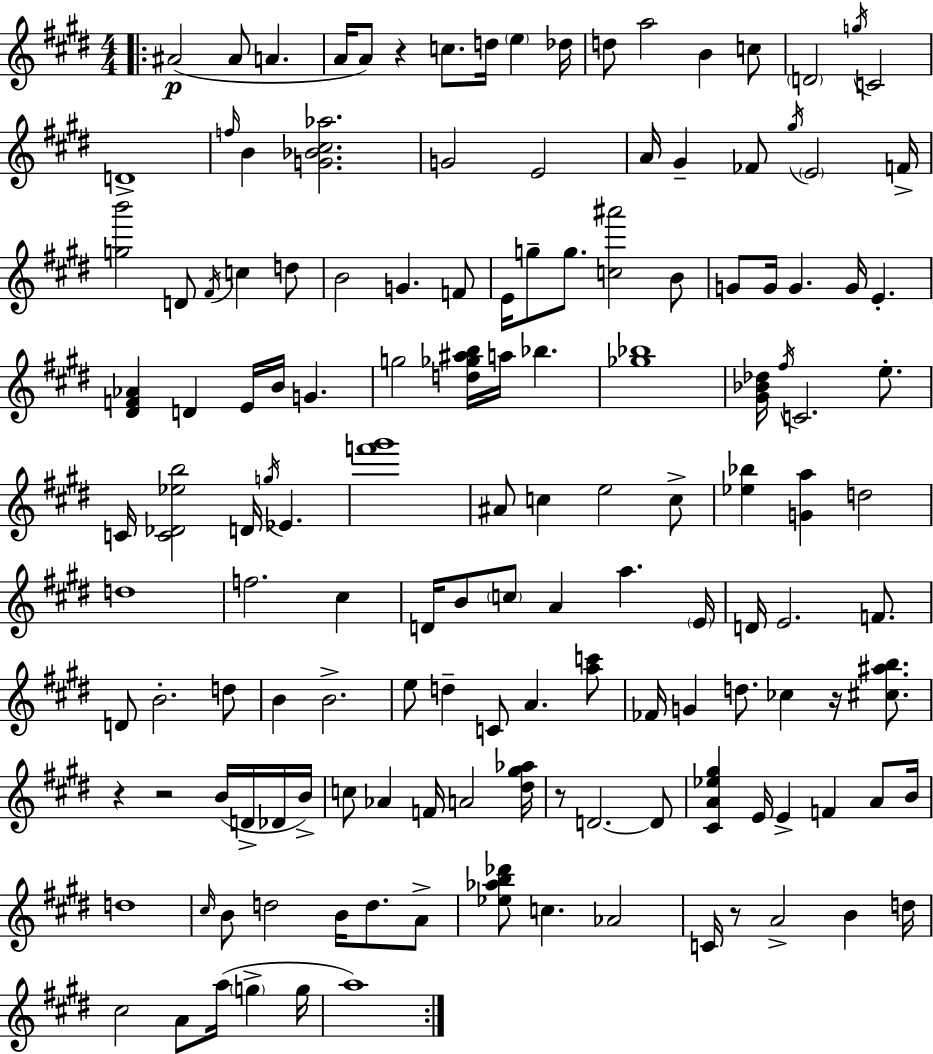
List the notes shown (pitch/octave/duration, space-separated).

A#4/h A#4/e A4/q. A4/s A4/e R/q C5/e. D5/s E5/q Db5/s D5/e A5/h B4/q C5/e D4/h {G5/s} C4/h D4/w {F5/s} B4/q [G4,Bb4,C#5,Ab5]/h. G4/h E4/h A4/s G#4/q Fb4/e {G#5/s} E4/h F4/s [G5,B6]/h D4/e {F#4/s} C5/q D5/e B4/h G4/q. F4/e E4/s G5/e G5/e. [C5,A#6]/h B4/e G4/e G4/s G4/q. G4/s E4/q. [D#4,F4,Ab4]/q D4/q E4/s B4/s G4/q. G5/h [D5,Gb5,A#5,B5]/s A5/s Bb5/q. [Gb5,Bb5]/w [G#4,Bb4,Db5]/s {F#5/s} C4/h. E5/e. C4/s [C4,Db4,Eb5,B5]/h D4/s {G5/s} Eb4/q. [F6,G#6]/w A#4/e C5/q E5/h C5/e [Eb5,Bb5]/q [G4,A5]/q D5/h D5/w F5/h. C#5/q D4/s B4/e C5/e A4/q A5/q. E4/s D4/s E4/h. F4/e. D4/e B4/h. D5/e B4/q B4/h. E5/e D5/q C4/e A4/q. [A5,C6]/e Fb4/s G4/q D5/e. Cb5/q R/s [C#5,A#5,B5]/e. R/q R/h B4/s D4/s Db4/s B4/s C5/e Ab4/q F4/s A4/h [D#5,G#5,Ab5]/s R/e D4/h. D4/e [C#4,A4,Eb5,G#5]/q E4/s E4/q F4/q A4/e B4/s D5/w {C#5/s} B4/e D5/h B4/s D5/e. A4/e [Eb5,Ab5,B5,Db6]/e C5/q. Ab4/h C4/s R/e A4/h B4/q D5/s C#5/h A4/e A5/s G5/q G5/s A5/w